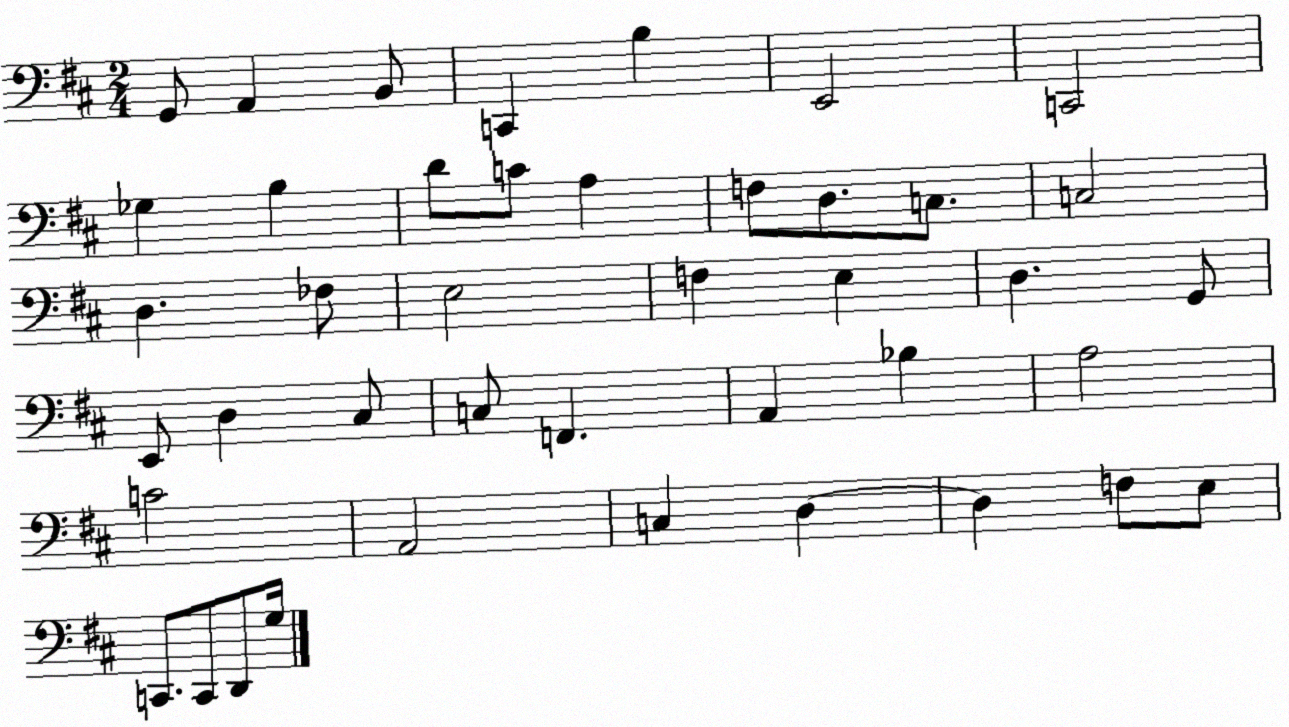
X:1
T:
M:2/4
L:1/8
K:D clef=bass
G,, A,,2 B,, | =C,,2 B,2 | E,,4 | =C,,4 |
_G,2 B,2 | D =C A,2 | =F, D,3/2 =C,3/2 | =C,4 |
D,3 _F, | E,4 | =F,2 E,2 | D,3 G,, |
E,, D,2 C, | =C, =F,,3 | A,,2 _B,2 | A,4 |
=C4 | A,,4 | =C,2 D,2- | D,2 =F, E, |
=C,,3/2 =C,, D,, G,/2 |]